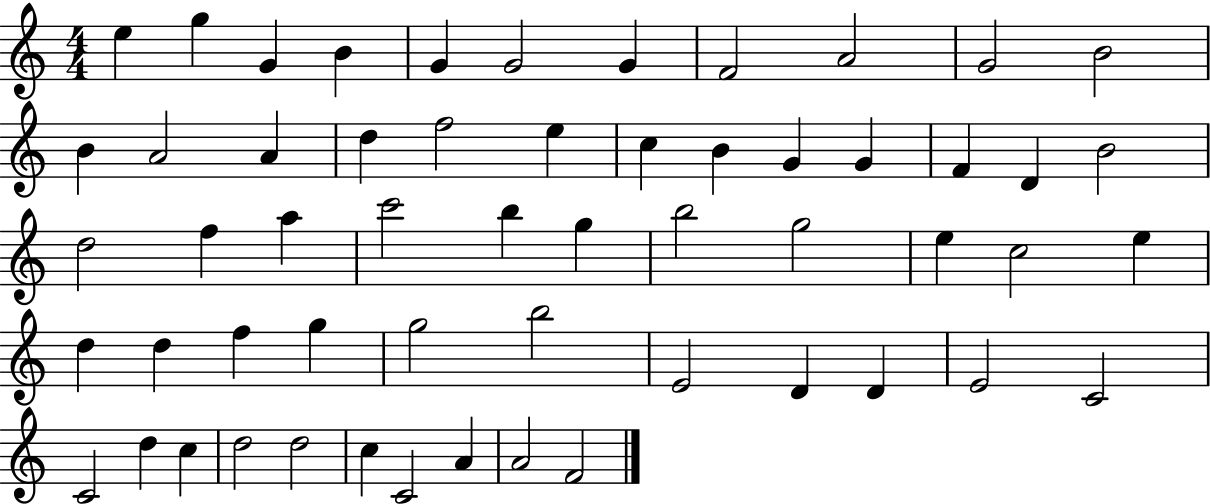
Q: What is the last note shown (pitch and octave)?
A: F4